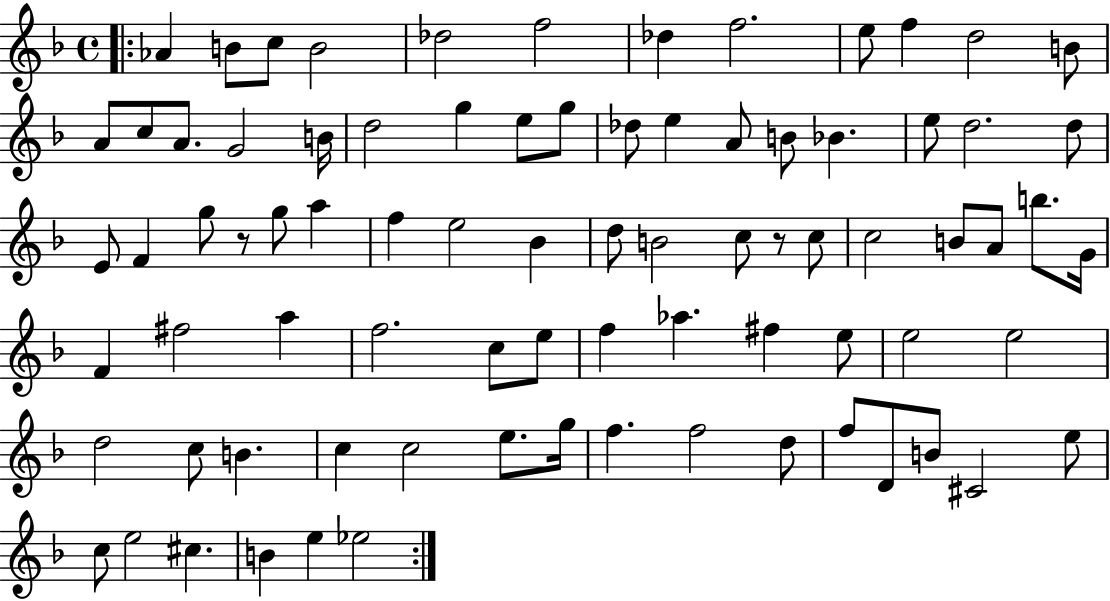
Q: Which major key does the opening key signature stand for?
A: F major